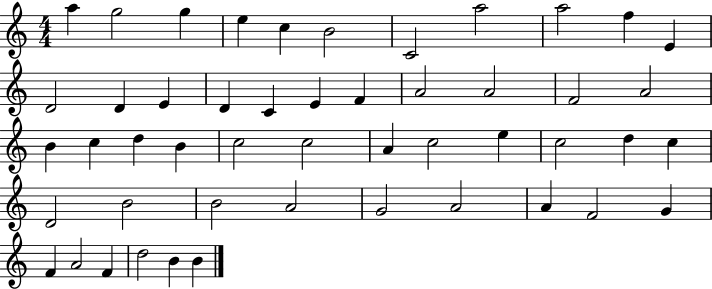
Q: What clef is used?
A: treble